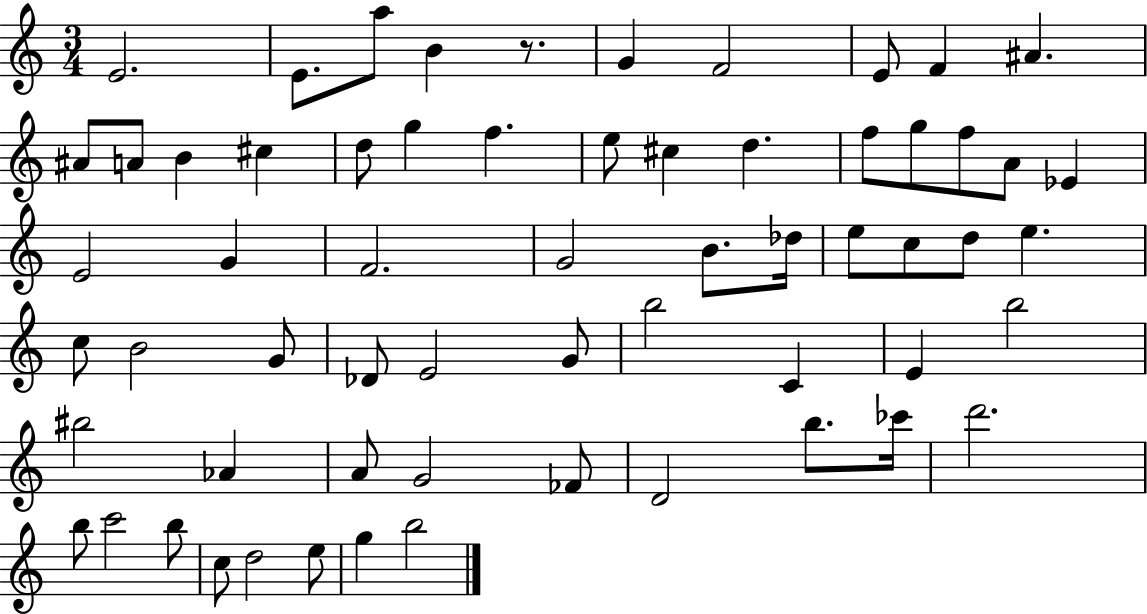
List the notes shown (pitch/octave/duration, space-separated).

E4/h. E4/e. A5/e B4/q R/e. G4/q F4/h E4/e F4/q A#4/q. A#4/e A4/e B4/q C#5/q D5/e G5/q F5/q. E5/e C#5/q D5/q. F5/e G5/e F5/e A4/e Eb4/q E4/h G4/q F4/h. G4/h B4/e. Db5/s E5/e C5/e D5/e E5/q. C5/e B4/h G4/e Db4/e E4/h G4/e B5/h C4/q E4/q B5/h B#5/h Ab4/q A4/e G4/h Fb4/e D4/h B5/e. Cb6/s D6/h. B5/e C6/h B5/e C5/e D5/h E5/e G5/q B5/h